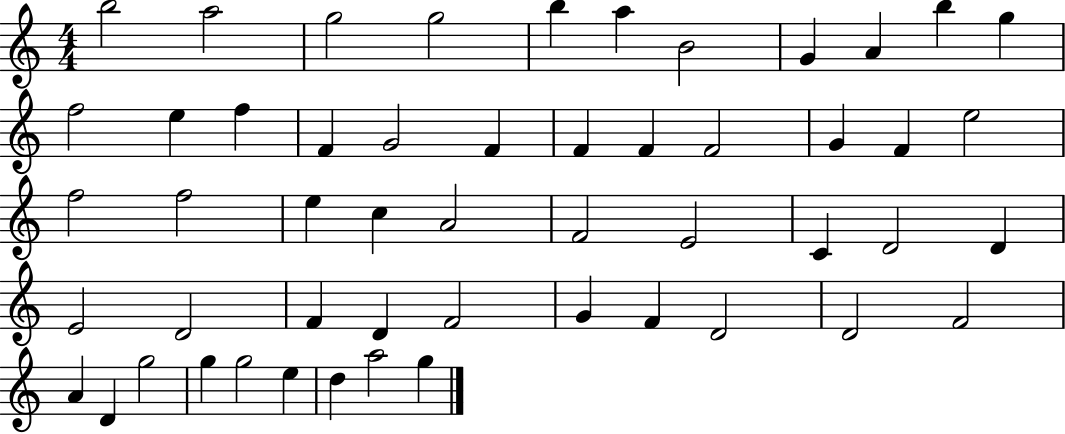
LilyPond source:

{
  \clef treble
  \numericTimeSignature
  \time 4/4
  \key c \major
  b''2 a''2 | g''2 g''2 | b''4 a''4 b'2 | g'4 a'4 b''4 g''4 | \break f''2 e''4 f''4 | f'4 g'2 f'4 | f'4 f'4 f'2 | g'4 f'4 e''2 | \break f''2 f''2 | e''4 c''4 a'2 | f'2 e'2 | c'4 d'2 d'4 | \break e'2 d'2 | f'4 d'4 f'2 | g'4 f'4 d'2 | d'2 f'2 | \break a'4 d'4 g''2 | g''4 g''2 e''4 | d''4 a''2 g''4 | \bar "|."
}